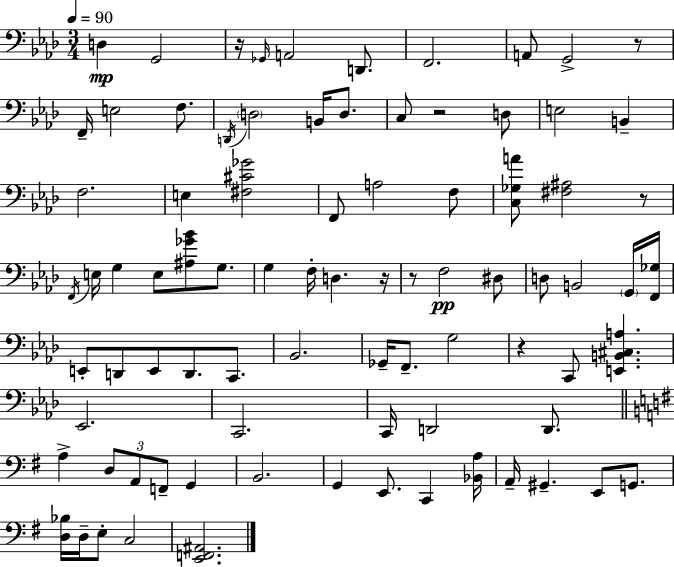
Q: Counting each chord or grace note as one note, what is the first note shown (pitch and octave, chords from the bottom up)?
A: D3